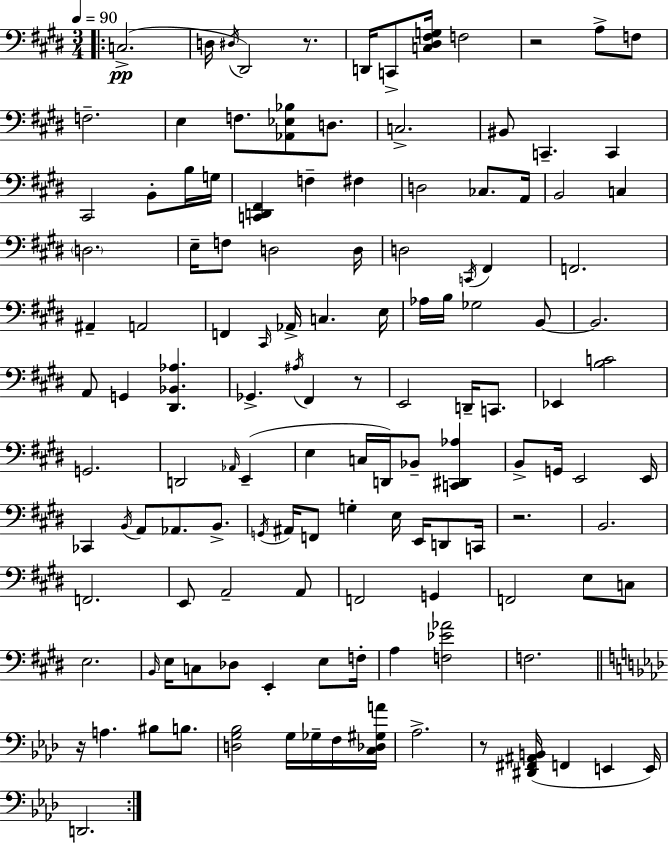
{
  \clef bass
  \numericTimeSignature
  \time 3/4
  \key e \major
  \tempo 4 = 90
  \repeat volta 2 { \bar ".|:" c2.->(\pp | d16 \acciaccatura { dis16 } dis,2) r8. | d,16 c,8-> <c dis fis g>16 f2 | r2 a8-> f8 | \break f2.-- | e4 f8. <aes, ees bes>8 d8. | c2.-> | bis,8 c,4.-- c,4 | \break cis,2 b,8-. b16 g16 | <c, d, fis,>4 f4-- fis4 | d2 ces8. a,16 | b,2 c4 | \break \parenthesize d2. | e16-- f8 d2 d16 | d2 \acciaccatura { c,16 } fis,4 | f,2. | \break ais,4-- a,2 | f,4 \grace { cis,16 } aes,16-> c4. e16 | aes16 b16 ges2 b,8~ | b,2. | \break a,8 g,4 <dis, bes, aes>4. | ges,4.-> \acciaccatura { ais16 } fis,4 r8 | e,2 d,16-- c,8. | ees,4 <b c'>2 | \break g,2. | d,2 \grace { aes,16 } e,4--( | e4 c16 d,16) bes,8-- <c, dis, aes>4 | b,8-> g,16 e,2 e,16 | \break ces,4 \acciaccatura { b,16 } a,8 aes,8. b,8.-> | \acciaccatura { g,16 } ais,16 f,8 g4-. e16 e,16 d,8 c,16 | r2. | b,2. | \break f,2. | e,8 a,2-- a,8 | f,2 g,4 | f,2 e8 c8 | \break e2. | \grace { b,16 } e16 c8 des8 e,4-. e8 f16-. | a4 <f ees' aes'>2 | f2. | \break \bar "||" \break \key aes \major r16 a4. bis8 b8. | <d g bes>2 g16 ges16-- f16 <c des gis a'>16 | aes2.-> | r8 <dis, fis, ais, b,>16( f,4 e,4 e,16) | \break d,2. | }
}